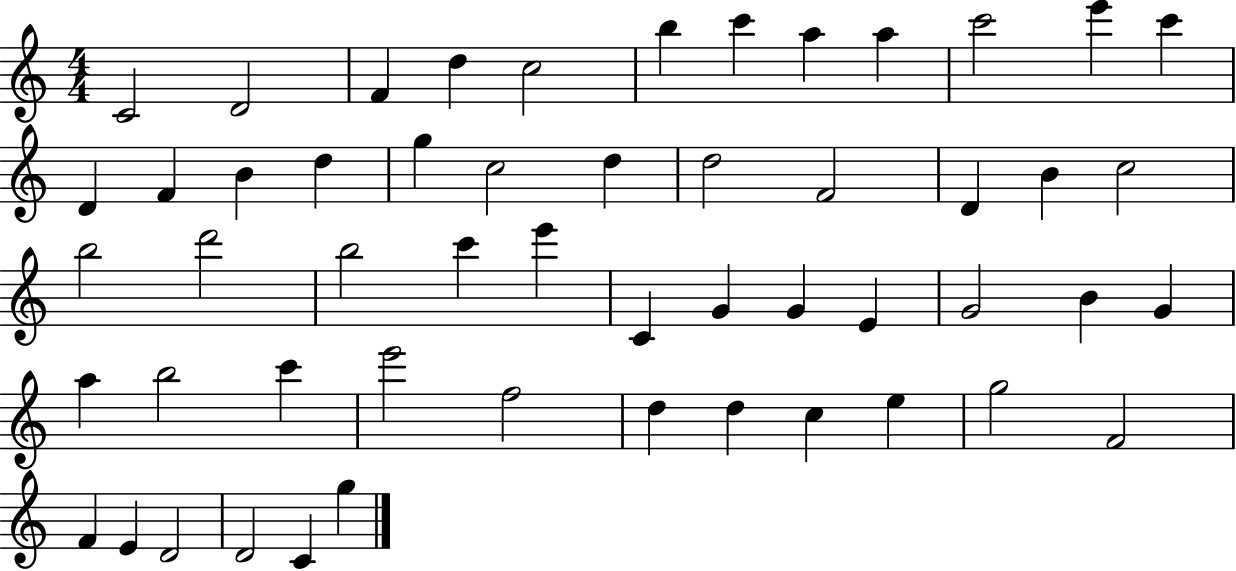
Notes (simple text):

C4/h D4/h F4/q D5/q C5/h B5/q C6/q A5/q A5/q C6/h E6/q C6/q D4/q F4/q B4/q D5/q G5/q C5/h D5/q D5/h F4/h D4/q B4/q C5/h B5/h D6/h B5/h C6/q E6/q C4/q G4/q G4/q E4/q G4/h B4/q G4/q A5/q B5/h C6/q E6/h F5/h D5/q D5/q C5/q E5/q G5/h F4/h F4/q E4/q D4/h D4/h C4/q G5/q